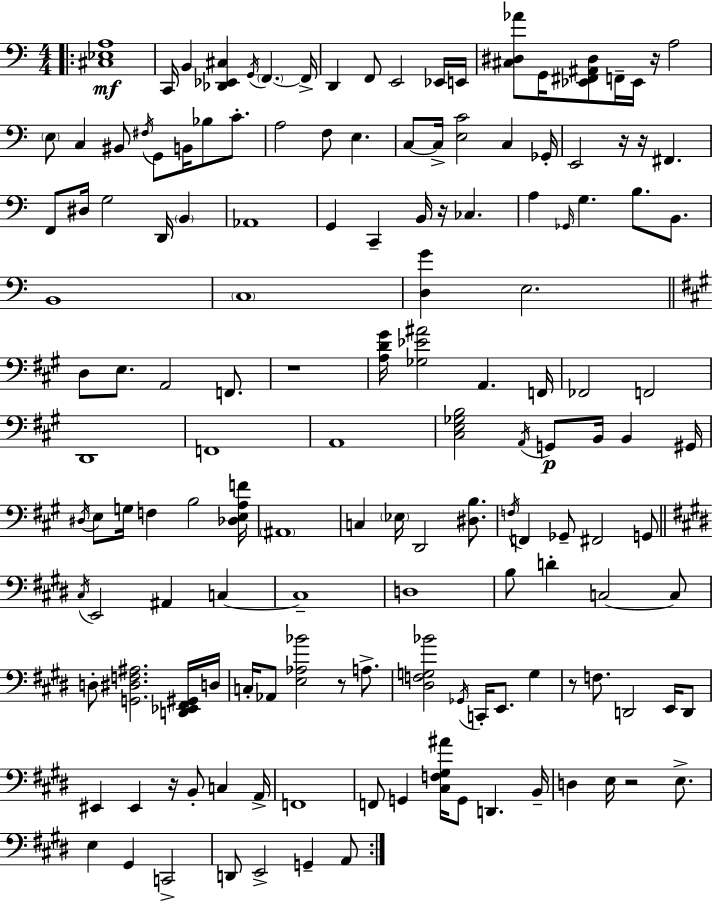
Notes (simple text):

[C#3,Eb3,A3]/w C2/s B2/q [Db2,Eb2,C#3]/q {G2/s} F2/q. F2/s D2/q F2/e E2/h Eb2/s E2/s [C#3,D#3,Ab4]/e G2/s [Eb2,F#2,A#2,D#3]/e F2/s Eb2/s R/s A3/h E3/e C3/q B#2/e {F#3/s} G2/e B2/s Bb3/e C4/e. A3/h F3/e E3/q. C3/e C3/s [E3,C4]/h C3/q Gb2/s E2/h R/s R/s F#2/q. F2/e D#3/s G3/h D2/s B2/q Ab2/w G2/q C2/q B2/s R/s Cb3/q. A3/q {Gb2/s} G3/q. B3/e. B2/e. B2/w C3/w [D3,G4]/q E3/h. D3/e E3/e. A2/h F2/e. R/w [A3,D4,G#4]/s [Gb3,Eb4,A#4]/h A2/q. F2/s Fb2/h F2/h D2/w F2/w A2/w [C#3,E3,Gb3,B3]/h {A2/s} G2/e B2/s B2/q G#2/s {D#3/s} E3/e G3/s F3/q B3/h [Db3,E3,A3,F4]/s A#2/w C3/q Eb3/s D2/h [D#3,B3]/e. {F3/s} F2/q Gb2/e F#2/h G2/e {C#3/s} E2/h A#2/q C3/q C3/w D3/w B3/e D4/q C3/h C3/e D3/e [G2,D#3,F3,A#3]/h. [D2,Eb2,F#2,G#2]/s D3/s C3/s Ab2/e [E3,Ab3,Bb4]/h R/e A3/e. [D#3,F3,G3,Bb4]/h {Gb2/s} C2/s E2/e. G3/q R/e F3/e. D2/h E2/s D2/e E#2/q E#2/q R/s B2/e C3/q A2/s F2/w F2/e G2/q [C#3,F3,G#3,A#4]/s G2/e D2/q. B2/s D3/q E3/s R/h E3/e. E3/q G#2/q C2/h D2/e E2/h G2/q A2/e